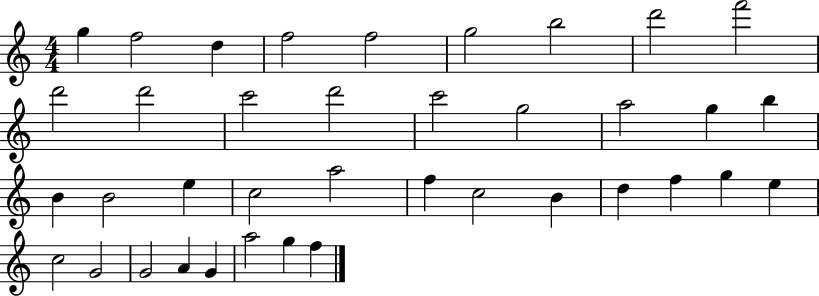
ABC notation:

X:1
T:
M:4/4
L:1/8
K:C
g2 f4 d2 | f4 f4 | g4 b4 | d'4 f'4 |
d'4 d'4 | c'4 d'4 | c'4 g4 | a4 g2 b2 |
B2 B4 e2 | c4 a4 | f2 c4 B2 | d2 f2 g2 e2 |
c4 G4 | G4 A2 G2 | a4 g2 f2 |]